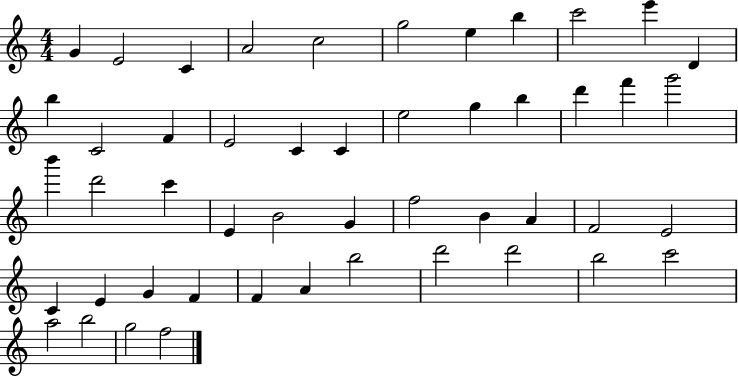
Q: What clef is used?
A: treble